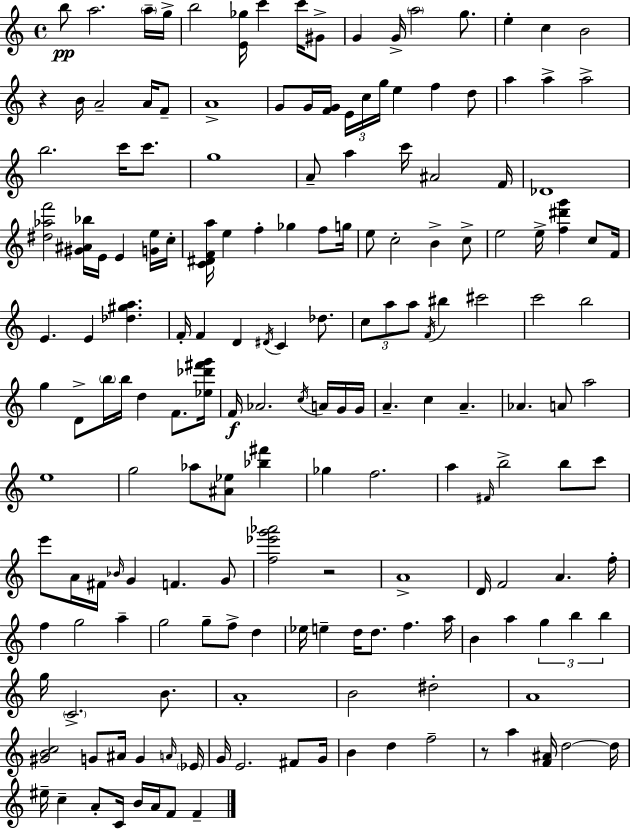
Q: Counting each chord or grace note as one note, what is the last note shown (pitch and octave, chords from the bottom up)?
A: F4